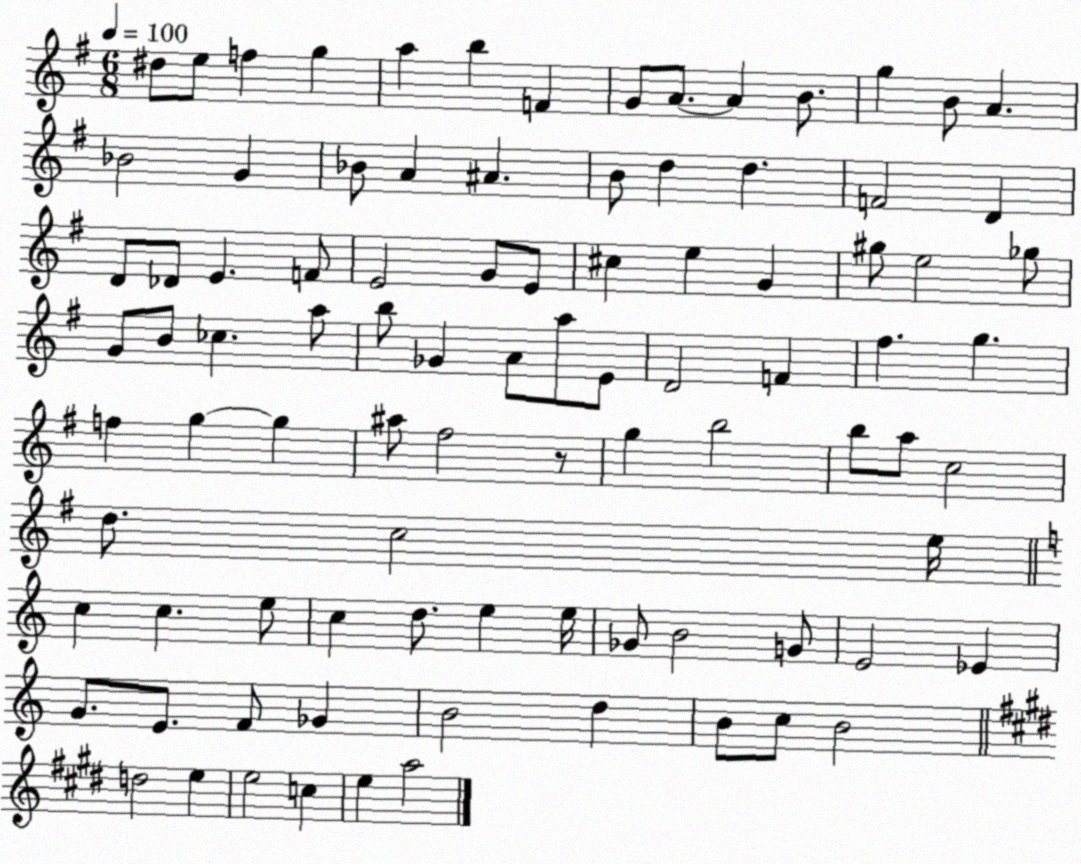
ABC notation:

X:1
T:
M:6/8
L:1/8
Q:1/4=100
K:G
^d e =f2 g2 | a2 b2 =F2 | G A3/2- A2 B3/2 | g2 B A3 |
_B4 G2 | _B A2 ^A3 | B d2 d3 | =F4 D2 |
D _D E3 =F | E4 G E | ^c2 e2 G2 | ^g e4 _g |
G B _c3 a | b _G2 A a E | D4 =F2 | f3 g3 |
=f2 g2- g2 | ^a f4 z | g2 b4 | b a c4 |
d3/2 c4 e/2 ||
K:Am
c2 c3 e | c2 d3/2 e2 e/2 | _G B4 =G | E4 _E2 |
G3/2 E3/2 F _G2 | B4 d2 | B c B4 ||
K:E
=d4 e2 | e4 =c2 | e2 a4 |]